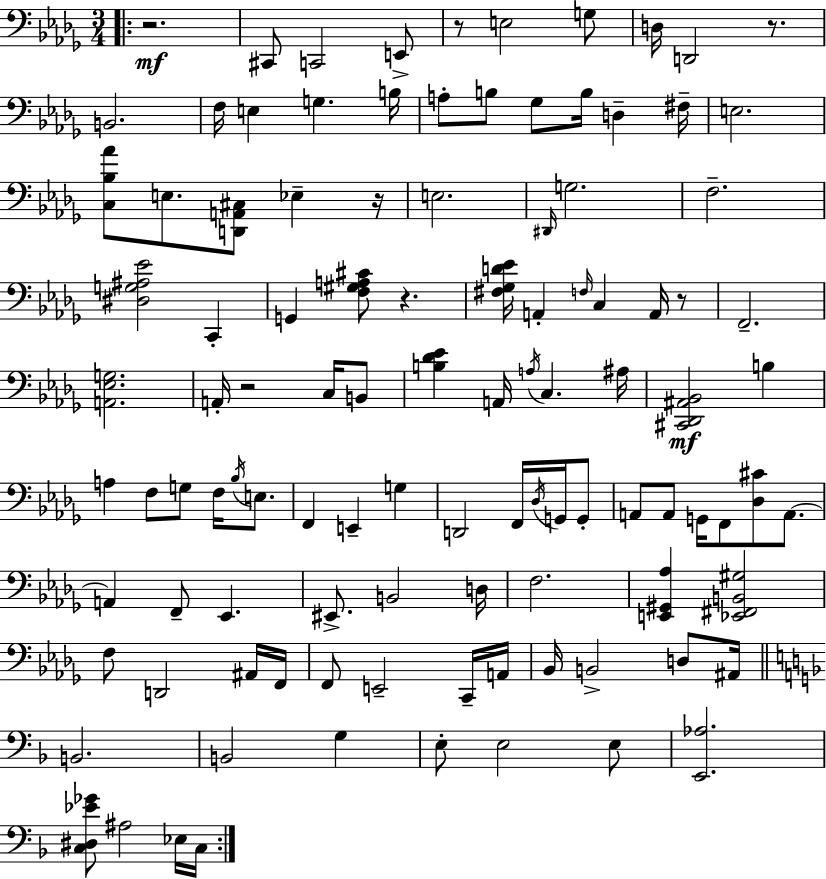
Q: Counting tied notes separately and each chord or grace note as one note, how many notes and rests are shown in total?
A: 107